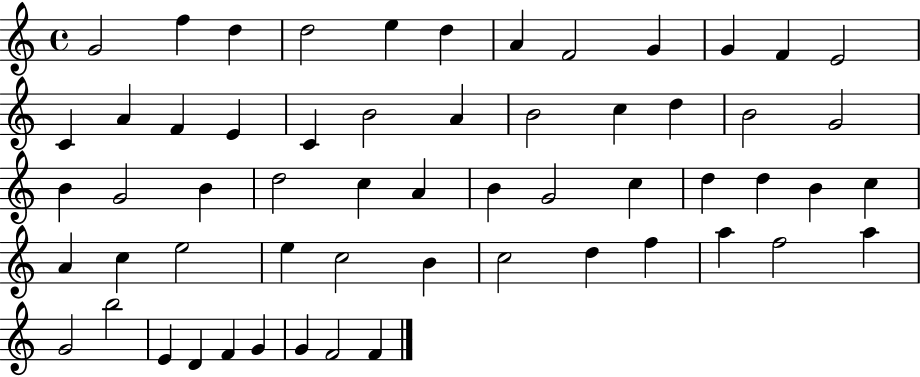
X:1
T:
M:C
L:1/8
K:C
G4 f2 d2 | d4 e2 d2 | A2 F4 G2 | G2 F2 E4 |
C2 A2 F2 E2 | C2 B4 A2 | B4 c2 d2 | B4 G4 |
B2 G4 B2 | d4 c2 A2 | B2 G4 c2 | d2 d2 B2 c2 |
A2 c2 e4 | e2 c4 B2 | c4 d2 f2 | a2 f4 a2 |
G4 b4 | E2 D2 F2 G2 | G2 F4 F2 |]